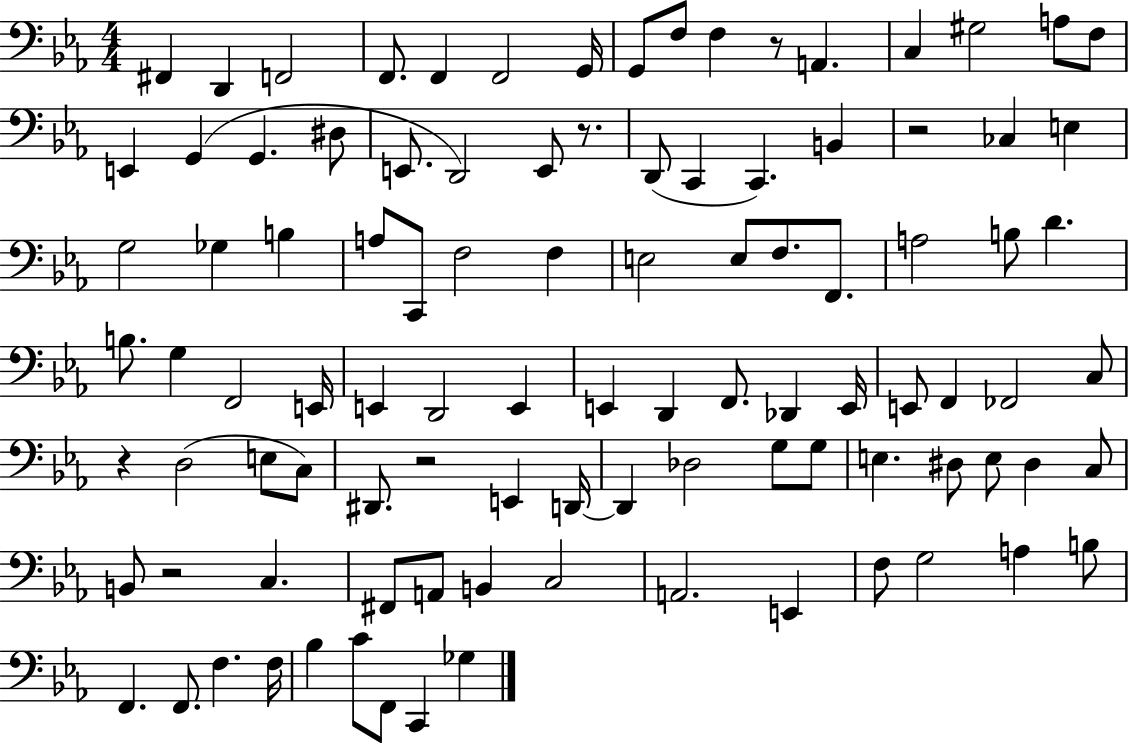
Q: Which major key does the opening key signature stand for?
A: Eb major